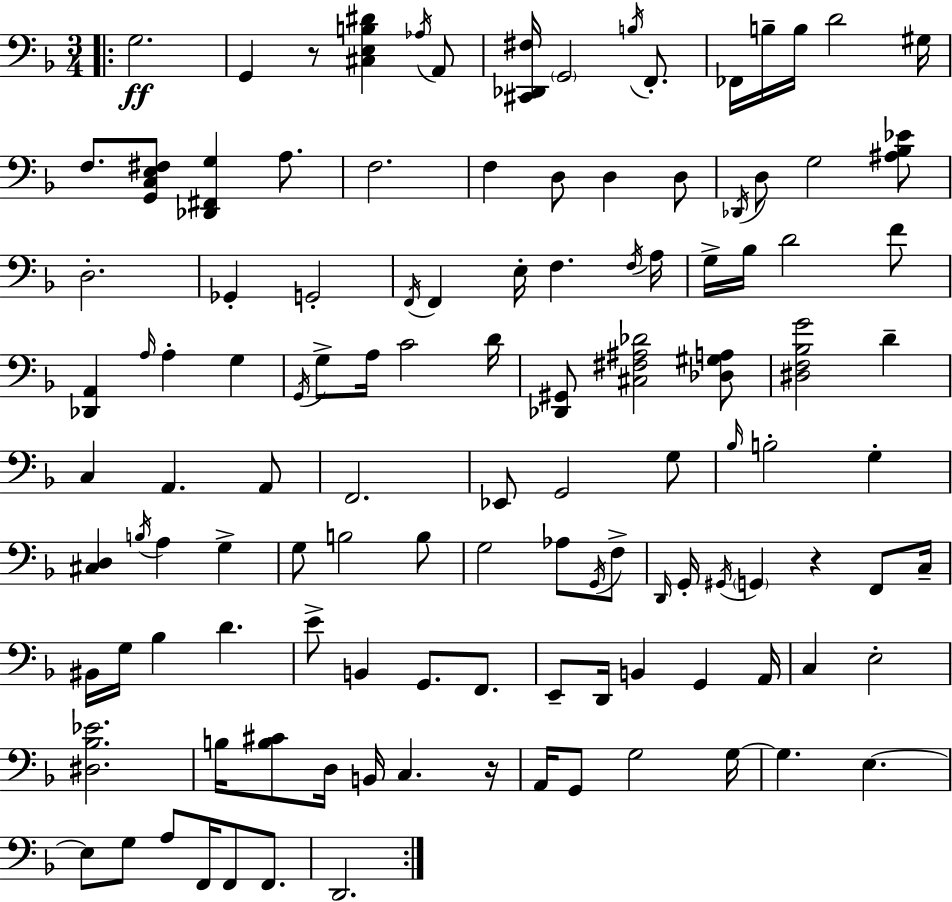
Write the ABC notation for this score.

X:1
T:
M:3/4
L:1/8
K:Dm clef=bass
|: !ff!G,6 | G,,2 z [^C,E,=B,^D]2 {/_A,/2} =A,, | [^C,,_D,,^F,]/2 G,,4 {/=B,/2} .=F,,3/2 | _F,,/2 !tenuto!=B,/2 =B,/2 D4 ^G,/2 |
F,3/2 [G,,C,E,^F,] [_D,,^F,,G,]2 A,3/2 | F,6 | F,2 D, D,2 D, | {/_D,,/2} =D, G,4 [^A,B,_E] |
.D,6 | ._G,,2 .=G,,4 | {/F,,/2} F,,2 .E,/2 F,3 {/F,/2} A,/2 | !accent!G,/2 B,/2 D4 F |
[_D,,A,,]2 {A,/2} .A,2 G,2 | {/G,,/2} !accent!G, A,/2 C4 D/2 | [_D,,^G,,] [^C,^F,^A,_D]4 [_D,^G,=A,] | [^D,F,B,G]4 !tenuto!=D2 |
C,2 A,,3 A,, | F,,6 | _E,, G,,4 G, | {B,/2} .=B,4 .G,2 |
[^C,D,]2 {/=B,/2} A,2 !accent!G,2 | G, =B,4 =B, | G,4 _A, {/G,,/2} !accent!F, | {D,,/2} .G,,/2 {/^G,,/2} =G,,2 z2 F,, !tenuto!C,/2 |
^B,,/2 G,/2 _B,2 D3 | !accent!E =B,,2 G,,3/2 F,,3/2 | !tenuto!E,, D,,/2 =B,,2 G,,2 A,,/2 | C,2 .E,4 |
[^D,B,_E]6 | =B,/2 [=B,^C] D,/2 =B,,/2 =C,3 z/2 | A,,/2 G,, G,4 G,/2- | G,3 E,3- |
E, G, A, F,,/2 F,, F,,3/2 | D,,6 :|